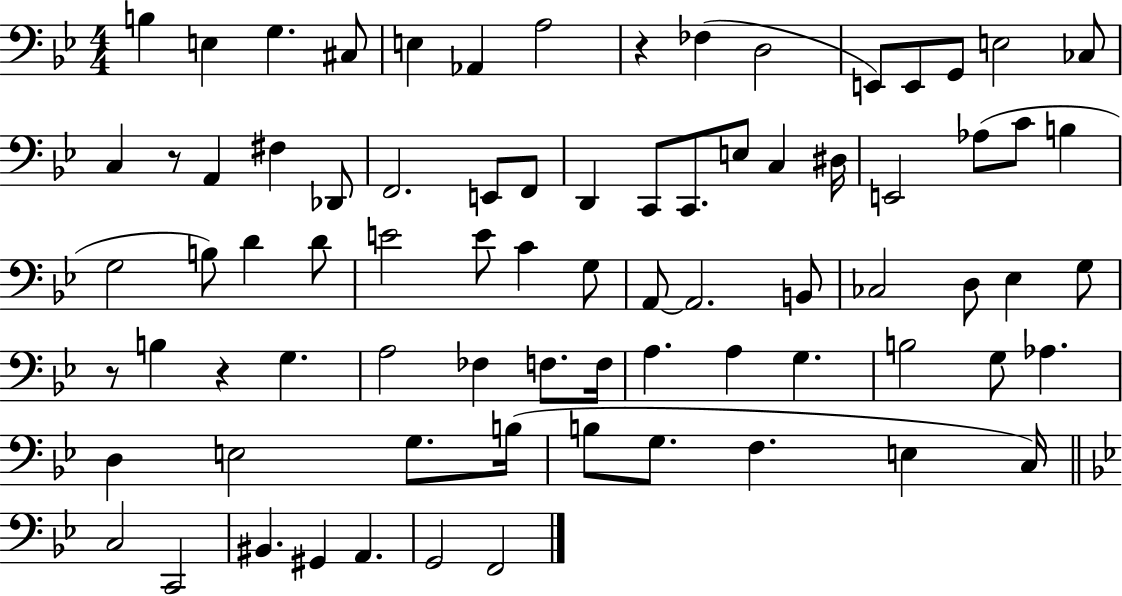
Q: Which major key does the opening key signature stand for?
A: Bb major